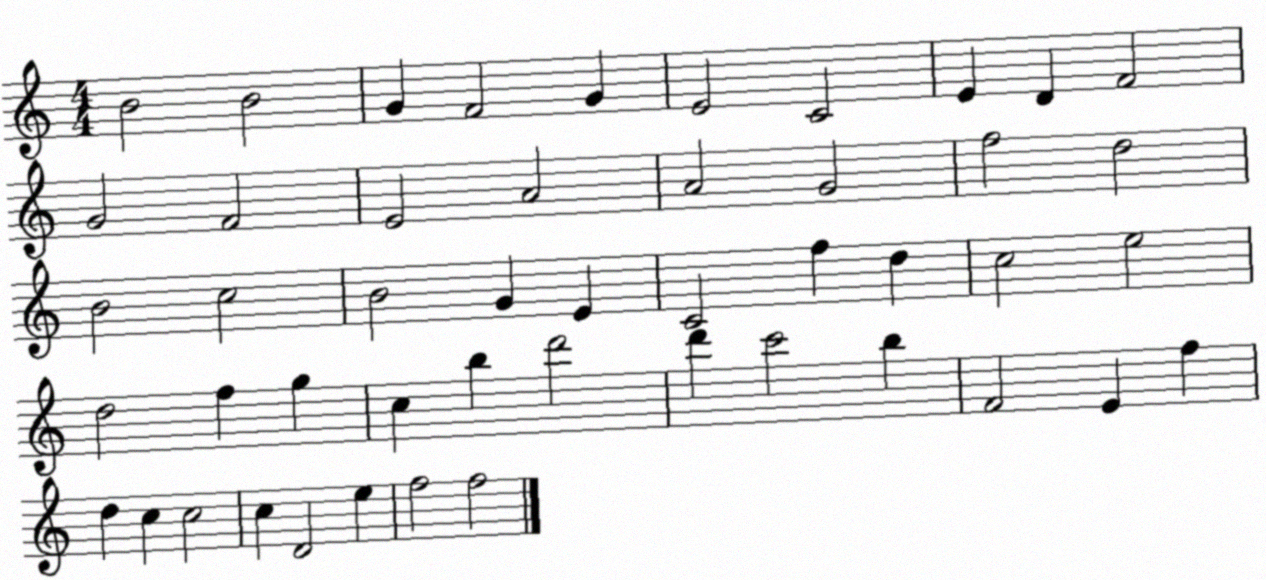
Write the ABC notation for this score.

X:1
T:
M:4/4
L:1/8
K:C
B4 B4 | G2 F4 G2 | E4 C4 | E2 D2 F4 |
G4 F4 | E4 A4 | A4 G4 | f4 d4 |
B4 c4 | B4 G2 E2 | C4 f2 d2 | c4 e4 |
d4 f2 g2 | c2 b2 d'4 | d'2 c'4 b2 | F4 E2 f2 |
d2 c2 c4 | c2 D4 e2 | f4 f4 |]